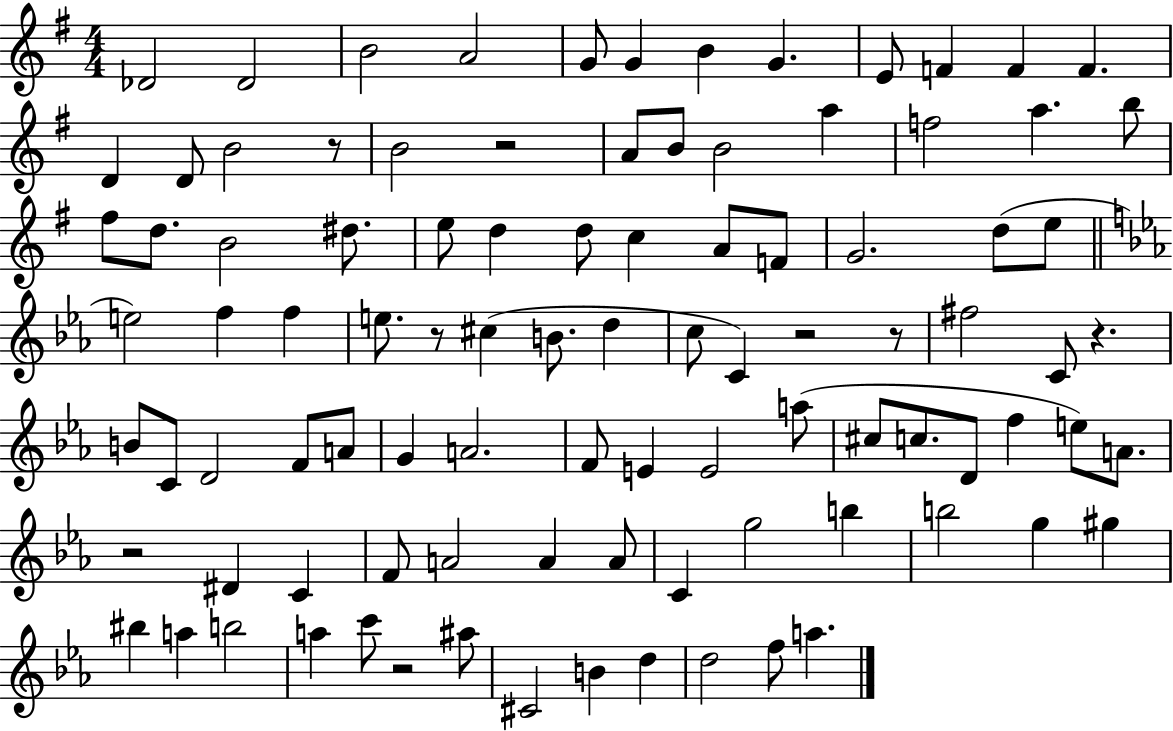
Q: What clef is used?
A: treble